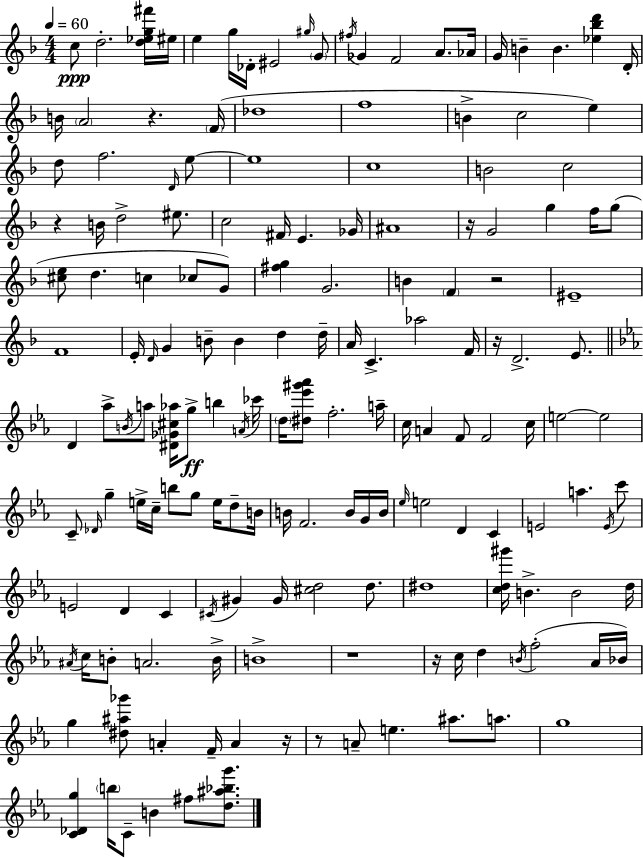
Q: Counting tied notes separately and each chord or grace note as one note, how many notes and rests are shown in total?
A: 165